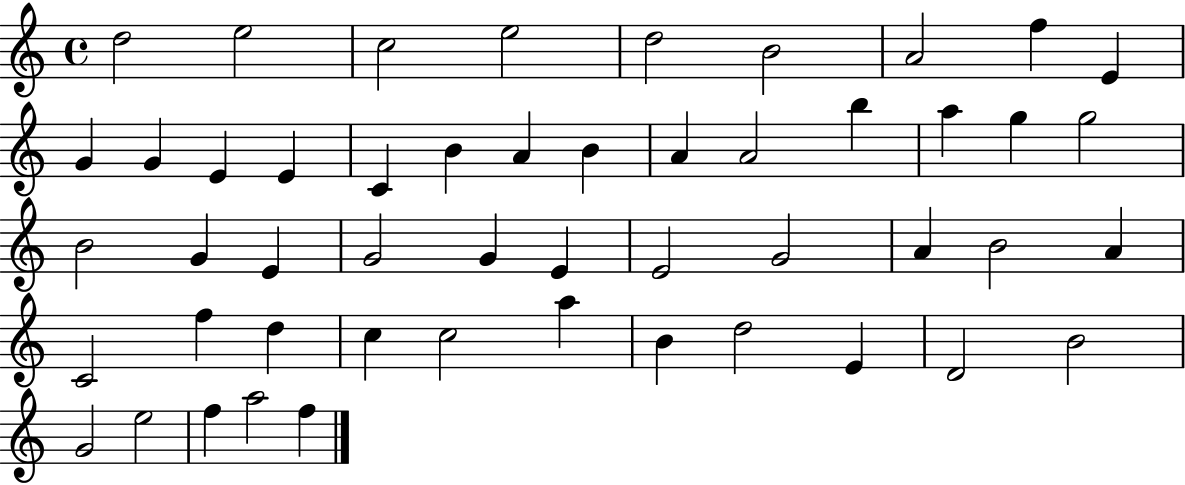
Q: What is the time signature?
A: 4/4